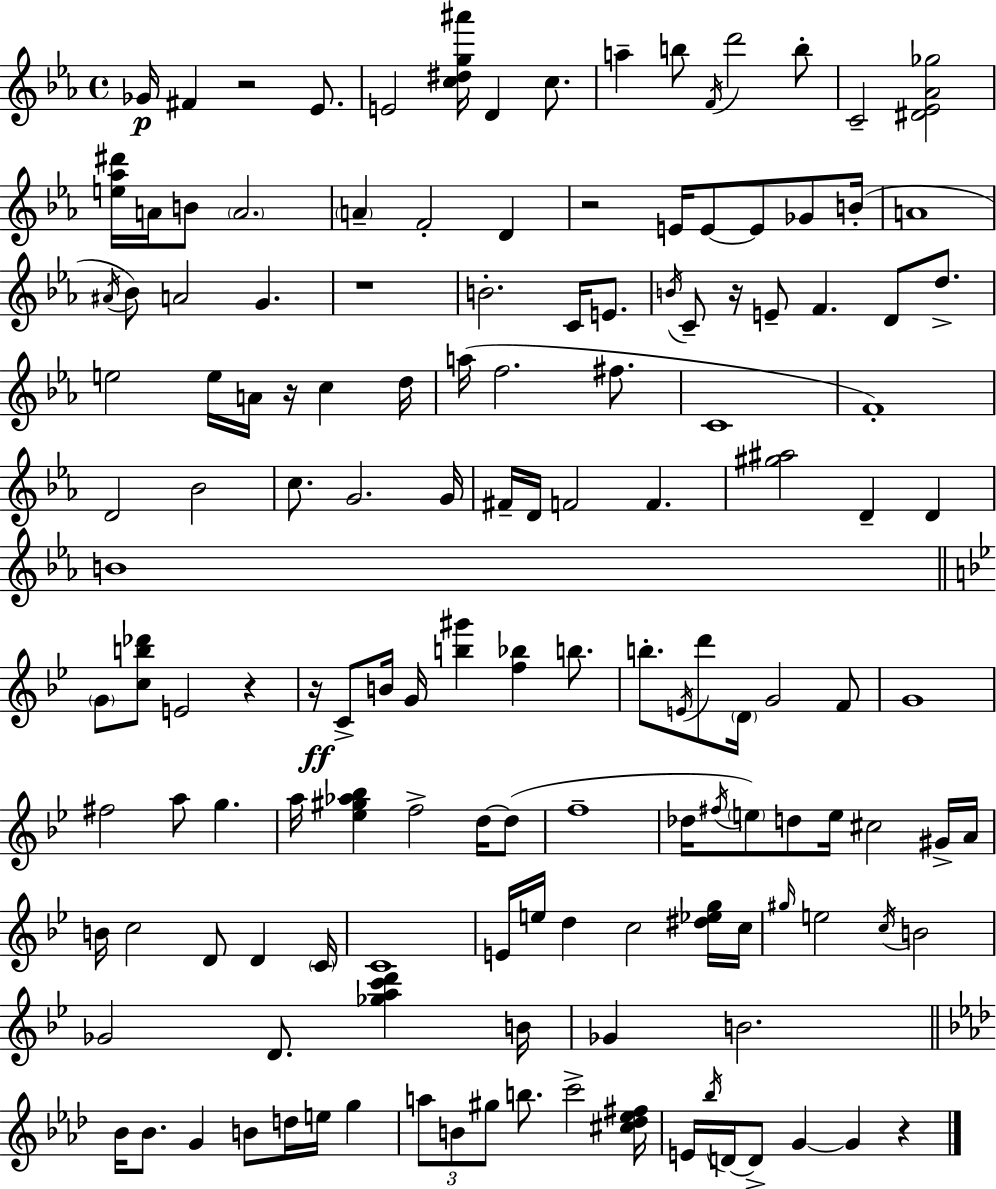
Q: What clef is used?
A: treble